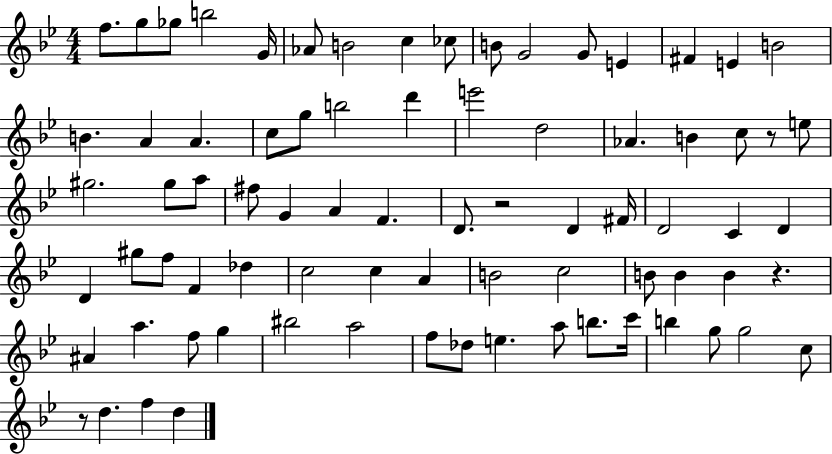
F5/e. G5/e Gb5/e B5/h G4/s Ab4/e B4/h C5/q Cb5/e B4/e G4/h G4/e E4/q F#4/q E4/q B4/h B4/q. A4/q A4/q. C5/e G5/e B5/h D6/q E6/h D5/h Ab4/q. B4/q C5/e R/e E5/e G#5/h. G#5/e A5/e F#5/e G4/q A4/q F4/q. D4/e. R/h D4/q F#4/s D4/h C4/q D4/q D4/q G#5/e F5/e F4/q Db5/q C5/h C5/q A4/q B4/h C5/h B4/e B4/q B4/q R/q. A#4/q A5/q. F5/e G5/q B#5/h A5/h F5/e Db5/e E5/q. A5/e B5/e. C6/s B5/q G5/e G5/h C5/e R/e D5/q. F5/q D5/q